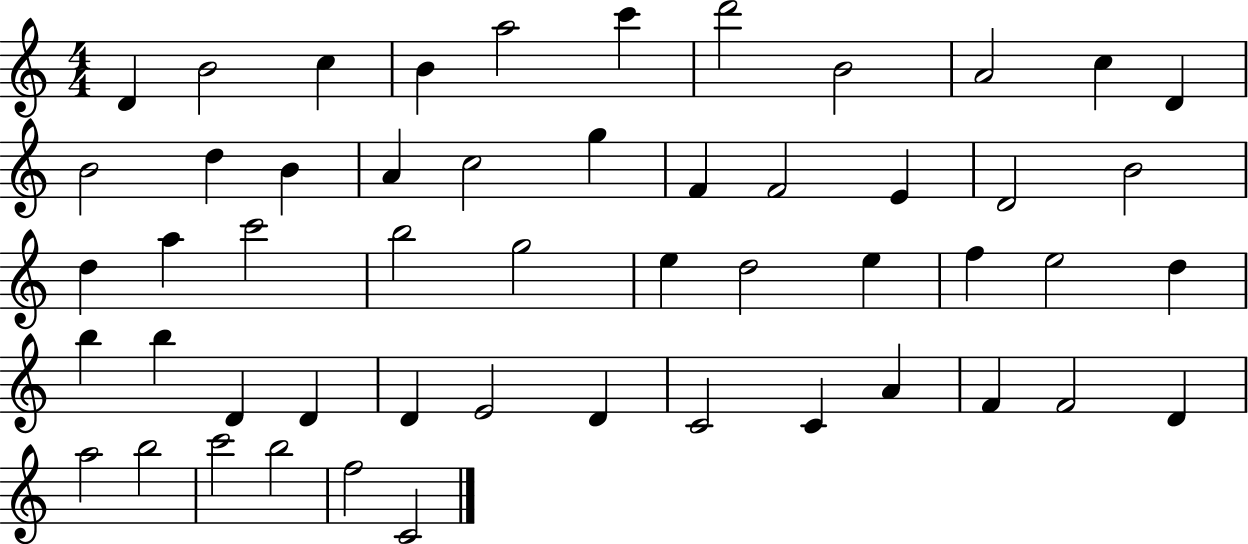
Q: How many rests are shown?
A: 0